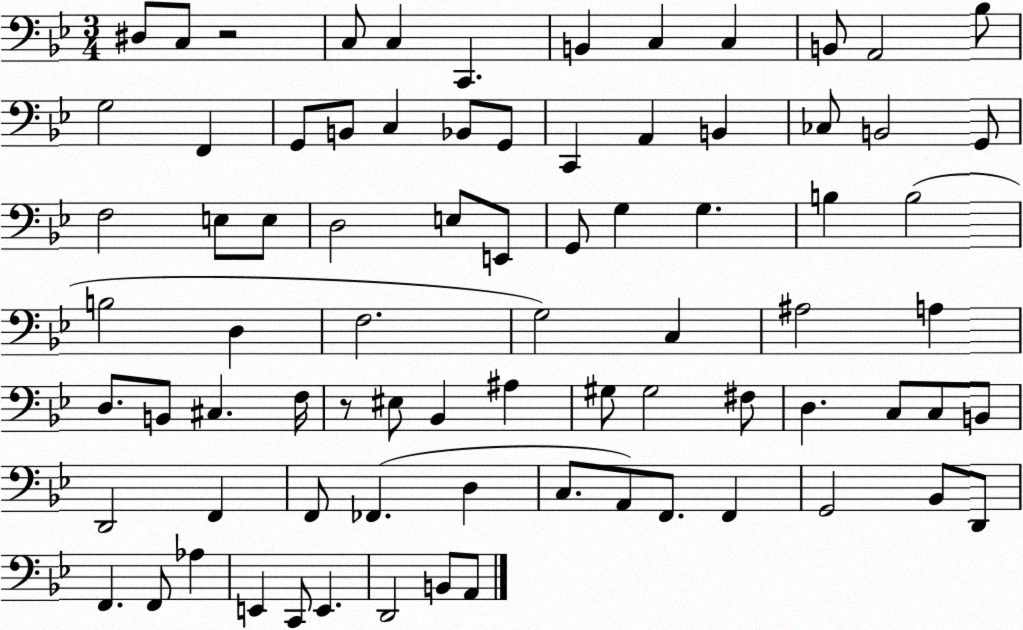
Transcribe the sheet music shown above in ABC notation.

X:1
T:
M:3/4
L:1/8
K:Bb clef=bass
^D, C, z4 | C, C,2 C,,3 | =B,,2 C,2 C,2 | =B,, A,,4 _B, |
G,4 F,,2 | G,, =B,, C,2 _B,, G,, | C,,2 A,,2 =B,,2 | _C, =B,,4 G,, |
F,4 =E, =E, | D,4 =E, =E,, | G,, G,2 G,3 | =B,2 (=B,4 |
=B,4 D,2 | F,6 | G,4) C,2 | ^A,4 =A,2 |
D,3/2 =B,, ^C,3 F,/2 | z ^E, B,,2 ^A,2 | ^G, ^G,4 ^F, | D,3 C, C, =B,, |
D,,4 F,,2 | F,, (_F,,3 D,2 | C,3/2 A,,) F,,3/2 F,,2 | G,,4 B,, D,, |
F,,3 F,, _A,2 | =E,,2 C,, =E,,3 | D,,4 =B,, A,, |]